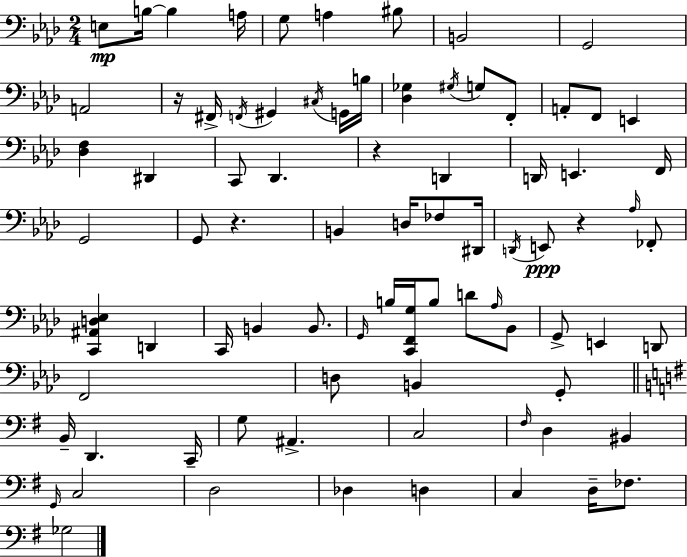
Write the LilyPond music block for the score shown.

{
  \clef bass
  \numericTimeSignature
  \time 2/4
  \key f \minor
  e8\mp b16~ b4 a16 | g8 a4 bis8 | b,2 | g,2 | \break a,2 | r16 fis,16-> \acciaccatura { f,16 } gis,4 \acciaccatura { cis16 } g,16 b16 | <des ges>4 \acciaccatura { gis16 } g8 f,8-. | a,8-. f,8 e,4 | \break <des f>4 dis,4 | c,8 des,4. | r4 d,4 | d,16 e,4. f,16 | \break g,2 | g,8 r4. | b,4 d16 fes8 dis,16 | \acciaccatura { d,16 } e,8\ppp r4 \grace { aes16 } fes,8-. | \break <c, ais, d ees>4 d,4 | c,16 b,4 b,8. | \grace { g,16 } b16 <c, f, g>16 b8 d'8 \grace { aes16 } bes,8 | g,8-> e,4 d,8 | \break f,2 | d8 b,4 g,8-. | \bar "||" \break \key e \minor b,16-- d,4. c,16-- | g8 ais,4.-> | c2 | \grace { fis16 } d4 bis,4 | \break \grace { g,16 } c2 | d2 | des4 d4 | c4 d16-- fes8. | \break ges2 | \bar "|."
}